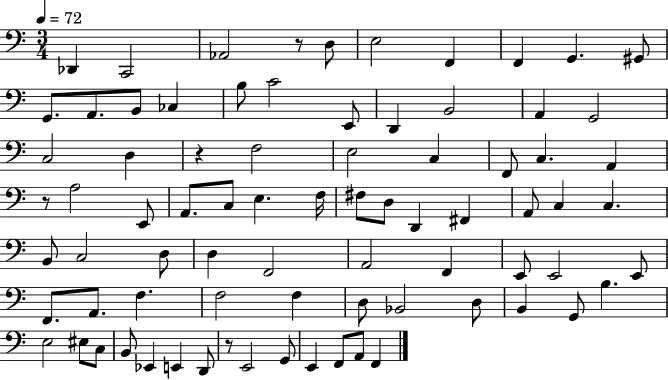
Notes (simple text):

Db2/q C2/h Ab2/h R/e D3/e E3/h F2/q F2/q G2/q. G#2/e G2/e. A2/e. B2/e Cb3/q B3/e C4/h E2/e D2/q B2/h A2/q G2/h C3/h D3/q R/q F3/h E3/h C3/q F2/e C3/q. A2/q R/e A3/h E2/e A2/e. C3/e E3/q. F3/s F#3/e D3/e D2/q F#2/q A2/e C3/q C3/q. B2/e C3/h D3/e D3/q F2/h A2/h F2/q E2/e E2/h E2/e F2/e. A2/e. F3/q. F3/h F3/q D3/e Bb2/h D3/e B2/q G2/e B3/q. E3/h E#3/e C3/e B2/e Eb2/q E2/q D2/e R/e E2/h G2/e E2/q F2/e A2/e F2/q